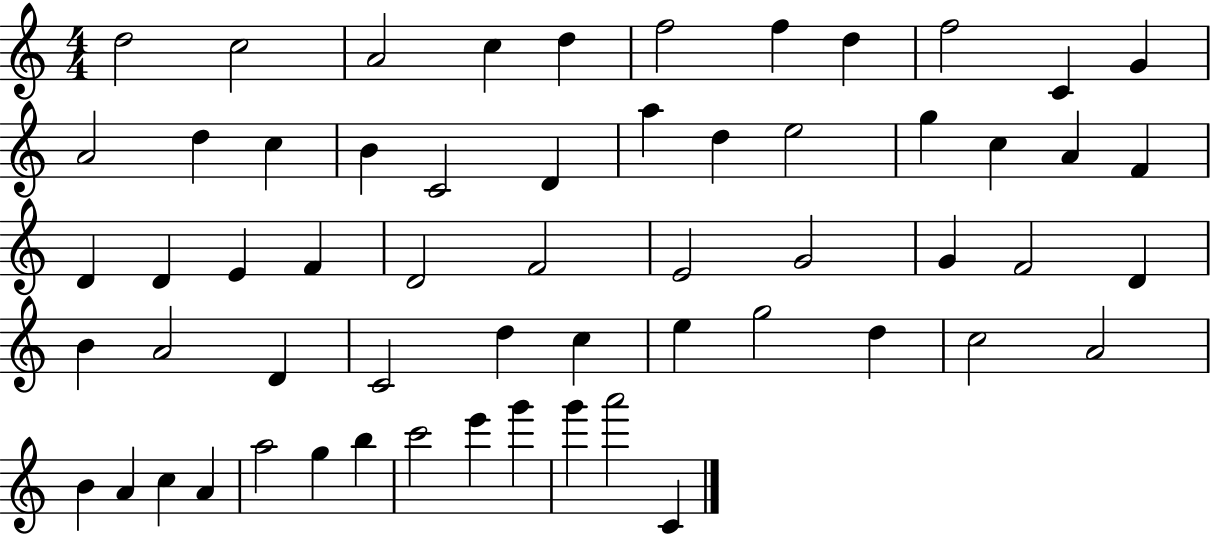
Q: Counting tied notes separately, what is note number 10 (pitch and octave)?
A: C4